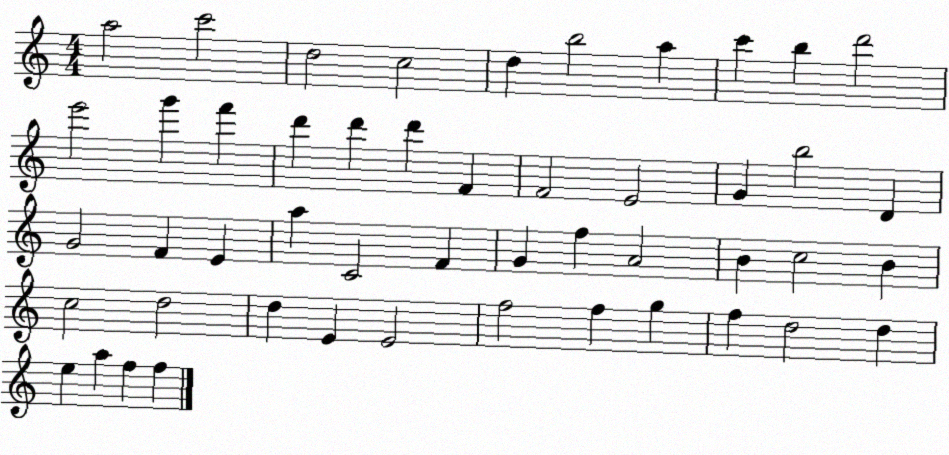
X:1
T:
M:4/4
L:1/8
K:C
a4 c'4 | d4 c4 | d2 b4 a2 | c'2 b2 d'4 |
e'4 g'2 f'2 | d'2 d'2 d'2 F2 | F4 E4 | G2 b4 D2 |
G4 F2 E2 | a2 C4 F2 | G2 f2 A4 | B2 c4 B2 |
c4 d4 | d2 E2 E4 | f4 f2 g2 | f2 d4 d2 |
e2 a2 f2 f2 |]